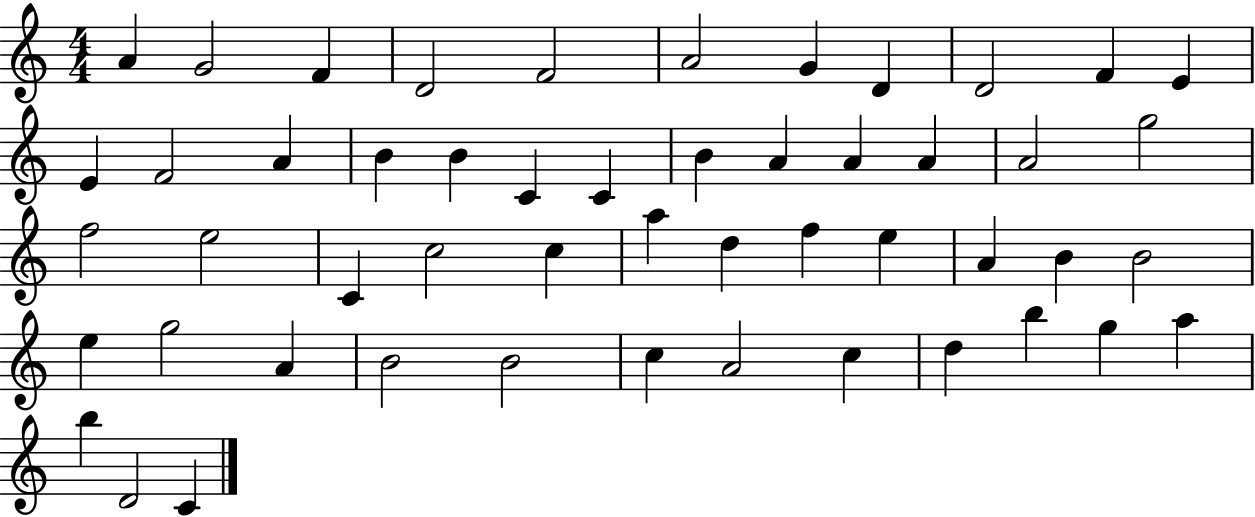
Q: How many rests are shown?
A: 0